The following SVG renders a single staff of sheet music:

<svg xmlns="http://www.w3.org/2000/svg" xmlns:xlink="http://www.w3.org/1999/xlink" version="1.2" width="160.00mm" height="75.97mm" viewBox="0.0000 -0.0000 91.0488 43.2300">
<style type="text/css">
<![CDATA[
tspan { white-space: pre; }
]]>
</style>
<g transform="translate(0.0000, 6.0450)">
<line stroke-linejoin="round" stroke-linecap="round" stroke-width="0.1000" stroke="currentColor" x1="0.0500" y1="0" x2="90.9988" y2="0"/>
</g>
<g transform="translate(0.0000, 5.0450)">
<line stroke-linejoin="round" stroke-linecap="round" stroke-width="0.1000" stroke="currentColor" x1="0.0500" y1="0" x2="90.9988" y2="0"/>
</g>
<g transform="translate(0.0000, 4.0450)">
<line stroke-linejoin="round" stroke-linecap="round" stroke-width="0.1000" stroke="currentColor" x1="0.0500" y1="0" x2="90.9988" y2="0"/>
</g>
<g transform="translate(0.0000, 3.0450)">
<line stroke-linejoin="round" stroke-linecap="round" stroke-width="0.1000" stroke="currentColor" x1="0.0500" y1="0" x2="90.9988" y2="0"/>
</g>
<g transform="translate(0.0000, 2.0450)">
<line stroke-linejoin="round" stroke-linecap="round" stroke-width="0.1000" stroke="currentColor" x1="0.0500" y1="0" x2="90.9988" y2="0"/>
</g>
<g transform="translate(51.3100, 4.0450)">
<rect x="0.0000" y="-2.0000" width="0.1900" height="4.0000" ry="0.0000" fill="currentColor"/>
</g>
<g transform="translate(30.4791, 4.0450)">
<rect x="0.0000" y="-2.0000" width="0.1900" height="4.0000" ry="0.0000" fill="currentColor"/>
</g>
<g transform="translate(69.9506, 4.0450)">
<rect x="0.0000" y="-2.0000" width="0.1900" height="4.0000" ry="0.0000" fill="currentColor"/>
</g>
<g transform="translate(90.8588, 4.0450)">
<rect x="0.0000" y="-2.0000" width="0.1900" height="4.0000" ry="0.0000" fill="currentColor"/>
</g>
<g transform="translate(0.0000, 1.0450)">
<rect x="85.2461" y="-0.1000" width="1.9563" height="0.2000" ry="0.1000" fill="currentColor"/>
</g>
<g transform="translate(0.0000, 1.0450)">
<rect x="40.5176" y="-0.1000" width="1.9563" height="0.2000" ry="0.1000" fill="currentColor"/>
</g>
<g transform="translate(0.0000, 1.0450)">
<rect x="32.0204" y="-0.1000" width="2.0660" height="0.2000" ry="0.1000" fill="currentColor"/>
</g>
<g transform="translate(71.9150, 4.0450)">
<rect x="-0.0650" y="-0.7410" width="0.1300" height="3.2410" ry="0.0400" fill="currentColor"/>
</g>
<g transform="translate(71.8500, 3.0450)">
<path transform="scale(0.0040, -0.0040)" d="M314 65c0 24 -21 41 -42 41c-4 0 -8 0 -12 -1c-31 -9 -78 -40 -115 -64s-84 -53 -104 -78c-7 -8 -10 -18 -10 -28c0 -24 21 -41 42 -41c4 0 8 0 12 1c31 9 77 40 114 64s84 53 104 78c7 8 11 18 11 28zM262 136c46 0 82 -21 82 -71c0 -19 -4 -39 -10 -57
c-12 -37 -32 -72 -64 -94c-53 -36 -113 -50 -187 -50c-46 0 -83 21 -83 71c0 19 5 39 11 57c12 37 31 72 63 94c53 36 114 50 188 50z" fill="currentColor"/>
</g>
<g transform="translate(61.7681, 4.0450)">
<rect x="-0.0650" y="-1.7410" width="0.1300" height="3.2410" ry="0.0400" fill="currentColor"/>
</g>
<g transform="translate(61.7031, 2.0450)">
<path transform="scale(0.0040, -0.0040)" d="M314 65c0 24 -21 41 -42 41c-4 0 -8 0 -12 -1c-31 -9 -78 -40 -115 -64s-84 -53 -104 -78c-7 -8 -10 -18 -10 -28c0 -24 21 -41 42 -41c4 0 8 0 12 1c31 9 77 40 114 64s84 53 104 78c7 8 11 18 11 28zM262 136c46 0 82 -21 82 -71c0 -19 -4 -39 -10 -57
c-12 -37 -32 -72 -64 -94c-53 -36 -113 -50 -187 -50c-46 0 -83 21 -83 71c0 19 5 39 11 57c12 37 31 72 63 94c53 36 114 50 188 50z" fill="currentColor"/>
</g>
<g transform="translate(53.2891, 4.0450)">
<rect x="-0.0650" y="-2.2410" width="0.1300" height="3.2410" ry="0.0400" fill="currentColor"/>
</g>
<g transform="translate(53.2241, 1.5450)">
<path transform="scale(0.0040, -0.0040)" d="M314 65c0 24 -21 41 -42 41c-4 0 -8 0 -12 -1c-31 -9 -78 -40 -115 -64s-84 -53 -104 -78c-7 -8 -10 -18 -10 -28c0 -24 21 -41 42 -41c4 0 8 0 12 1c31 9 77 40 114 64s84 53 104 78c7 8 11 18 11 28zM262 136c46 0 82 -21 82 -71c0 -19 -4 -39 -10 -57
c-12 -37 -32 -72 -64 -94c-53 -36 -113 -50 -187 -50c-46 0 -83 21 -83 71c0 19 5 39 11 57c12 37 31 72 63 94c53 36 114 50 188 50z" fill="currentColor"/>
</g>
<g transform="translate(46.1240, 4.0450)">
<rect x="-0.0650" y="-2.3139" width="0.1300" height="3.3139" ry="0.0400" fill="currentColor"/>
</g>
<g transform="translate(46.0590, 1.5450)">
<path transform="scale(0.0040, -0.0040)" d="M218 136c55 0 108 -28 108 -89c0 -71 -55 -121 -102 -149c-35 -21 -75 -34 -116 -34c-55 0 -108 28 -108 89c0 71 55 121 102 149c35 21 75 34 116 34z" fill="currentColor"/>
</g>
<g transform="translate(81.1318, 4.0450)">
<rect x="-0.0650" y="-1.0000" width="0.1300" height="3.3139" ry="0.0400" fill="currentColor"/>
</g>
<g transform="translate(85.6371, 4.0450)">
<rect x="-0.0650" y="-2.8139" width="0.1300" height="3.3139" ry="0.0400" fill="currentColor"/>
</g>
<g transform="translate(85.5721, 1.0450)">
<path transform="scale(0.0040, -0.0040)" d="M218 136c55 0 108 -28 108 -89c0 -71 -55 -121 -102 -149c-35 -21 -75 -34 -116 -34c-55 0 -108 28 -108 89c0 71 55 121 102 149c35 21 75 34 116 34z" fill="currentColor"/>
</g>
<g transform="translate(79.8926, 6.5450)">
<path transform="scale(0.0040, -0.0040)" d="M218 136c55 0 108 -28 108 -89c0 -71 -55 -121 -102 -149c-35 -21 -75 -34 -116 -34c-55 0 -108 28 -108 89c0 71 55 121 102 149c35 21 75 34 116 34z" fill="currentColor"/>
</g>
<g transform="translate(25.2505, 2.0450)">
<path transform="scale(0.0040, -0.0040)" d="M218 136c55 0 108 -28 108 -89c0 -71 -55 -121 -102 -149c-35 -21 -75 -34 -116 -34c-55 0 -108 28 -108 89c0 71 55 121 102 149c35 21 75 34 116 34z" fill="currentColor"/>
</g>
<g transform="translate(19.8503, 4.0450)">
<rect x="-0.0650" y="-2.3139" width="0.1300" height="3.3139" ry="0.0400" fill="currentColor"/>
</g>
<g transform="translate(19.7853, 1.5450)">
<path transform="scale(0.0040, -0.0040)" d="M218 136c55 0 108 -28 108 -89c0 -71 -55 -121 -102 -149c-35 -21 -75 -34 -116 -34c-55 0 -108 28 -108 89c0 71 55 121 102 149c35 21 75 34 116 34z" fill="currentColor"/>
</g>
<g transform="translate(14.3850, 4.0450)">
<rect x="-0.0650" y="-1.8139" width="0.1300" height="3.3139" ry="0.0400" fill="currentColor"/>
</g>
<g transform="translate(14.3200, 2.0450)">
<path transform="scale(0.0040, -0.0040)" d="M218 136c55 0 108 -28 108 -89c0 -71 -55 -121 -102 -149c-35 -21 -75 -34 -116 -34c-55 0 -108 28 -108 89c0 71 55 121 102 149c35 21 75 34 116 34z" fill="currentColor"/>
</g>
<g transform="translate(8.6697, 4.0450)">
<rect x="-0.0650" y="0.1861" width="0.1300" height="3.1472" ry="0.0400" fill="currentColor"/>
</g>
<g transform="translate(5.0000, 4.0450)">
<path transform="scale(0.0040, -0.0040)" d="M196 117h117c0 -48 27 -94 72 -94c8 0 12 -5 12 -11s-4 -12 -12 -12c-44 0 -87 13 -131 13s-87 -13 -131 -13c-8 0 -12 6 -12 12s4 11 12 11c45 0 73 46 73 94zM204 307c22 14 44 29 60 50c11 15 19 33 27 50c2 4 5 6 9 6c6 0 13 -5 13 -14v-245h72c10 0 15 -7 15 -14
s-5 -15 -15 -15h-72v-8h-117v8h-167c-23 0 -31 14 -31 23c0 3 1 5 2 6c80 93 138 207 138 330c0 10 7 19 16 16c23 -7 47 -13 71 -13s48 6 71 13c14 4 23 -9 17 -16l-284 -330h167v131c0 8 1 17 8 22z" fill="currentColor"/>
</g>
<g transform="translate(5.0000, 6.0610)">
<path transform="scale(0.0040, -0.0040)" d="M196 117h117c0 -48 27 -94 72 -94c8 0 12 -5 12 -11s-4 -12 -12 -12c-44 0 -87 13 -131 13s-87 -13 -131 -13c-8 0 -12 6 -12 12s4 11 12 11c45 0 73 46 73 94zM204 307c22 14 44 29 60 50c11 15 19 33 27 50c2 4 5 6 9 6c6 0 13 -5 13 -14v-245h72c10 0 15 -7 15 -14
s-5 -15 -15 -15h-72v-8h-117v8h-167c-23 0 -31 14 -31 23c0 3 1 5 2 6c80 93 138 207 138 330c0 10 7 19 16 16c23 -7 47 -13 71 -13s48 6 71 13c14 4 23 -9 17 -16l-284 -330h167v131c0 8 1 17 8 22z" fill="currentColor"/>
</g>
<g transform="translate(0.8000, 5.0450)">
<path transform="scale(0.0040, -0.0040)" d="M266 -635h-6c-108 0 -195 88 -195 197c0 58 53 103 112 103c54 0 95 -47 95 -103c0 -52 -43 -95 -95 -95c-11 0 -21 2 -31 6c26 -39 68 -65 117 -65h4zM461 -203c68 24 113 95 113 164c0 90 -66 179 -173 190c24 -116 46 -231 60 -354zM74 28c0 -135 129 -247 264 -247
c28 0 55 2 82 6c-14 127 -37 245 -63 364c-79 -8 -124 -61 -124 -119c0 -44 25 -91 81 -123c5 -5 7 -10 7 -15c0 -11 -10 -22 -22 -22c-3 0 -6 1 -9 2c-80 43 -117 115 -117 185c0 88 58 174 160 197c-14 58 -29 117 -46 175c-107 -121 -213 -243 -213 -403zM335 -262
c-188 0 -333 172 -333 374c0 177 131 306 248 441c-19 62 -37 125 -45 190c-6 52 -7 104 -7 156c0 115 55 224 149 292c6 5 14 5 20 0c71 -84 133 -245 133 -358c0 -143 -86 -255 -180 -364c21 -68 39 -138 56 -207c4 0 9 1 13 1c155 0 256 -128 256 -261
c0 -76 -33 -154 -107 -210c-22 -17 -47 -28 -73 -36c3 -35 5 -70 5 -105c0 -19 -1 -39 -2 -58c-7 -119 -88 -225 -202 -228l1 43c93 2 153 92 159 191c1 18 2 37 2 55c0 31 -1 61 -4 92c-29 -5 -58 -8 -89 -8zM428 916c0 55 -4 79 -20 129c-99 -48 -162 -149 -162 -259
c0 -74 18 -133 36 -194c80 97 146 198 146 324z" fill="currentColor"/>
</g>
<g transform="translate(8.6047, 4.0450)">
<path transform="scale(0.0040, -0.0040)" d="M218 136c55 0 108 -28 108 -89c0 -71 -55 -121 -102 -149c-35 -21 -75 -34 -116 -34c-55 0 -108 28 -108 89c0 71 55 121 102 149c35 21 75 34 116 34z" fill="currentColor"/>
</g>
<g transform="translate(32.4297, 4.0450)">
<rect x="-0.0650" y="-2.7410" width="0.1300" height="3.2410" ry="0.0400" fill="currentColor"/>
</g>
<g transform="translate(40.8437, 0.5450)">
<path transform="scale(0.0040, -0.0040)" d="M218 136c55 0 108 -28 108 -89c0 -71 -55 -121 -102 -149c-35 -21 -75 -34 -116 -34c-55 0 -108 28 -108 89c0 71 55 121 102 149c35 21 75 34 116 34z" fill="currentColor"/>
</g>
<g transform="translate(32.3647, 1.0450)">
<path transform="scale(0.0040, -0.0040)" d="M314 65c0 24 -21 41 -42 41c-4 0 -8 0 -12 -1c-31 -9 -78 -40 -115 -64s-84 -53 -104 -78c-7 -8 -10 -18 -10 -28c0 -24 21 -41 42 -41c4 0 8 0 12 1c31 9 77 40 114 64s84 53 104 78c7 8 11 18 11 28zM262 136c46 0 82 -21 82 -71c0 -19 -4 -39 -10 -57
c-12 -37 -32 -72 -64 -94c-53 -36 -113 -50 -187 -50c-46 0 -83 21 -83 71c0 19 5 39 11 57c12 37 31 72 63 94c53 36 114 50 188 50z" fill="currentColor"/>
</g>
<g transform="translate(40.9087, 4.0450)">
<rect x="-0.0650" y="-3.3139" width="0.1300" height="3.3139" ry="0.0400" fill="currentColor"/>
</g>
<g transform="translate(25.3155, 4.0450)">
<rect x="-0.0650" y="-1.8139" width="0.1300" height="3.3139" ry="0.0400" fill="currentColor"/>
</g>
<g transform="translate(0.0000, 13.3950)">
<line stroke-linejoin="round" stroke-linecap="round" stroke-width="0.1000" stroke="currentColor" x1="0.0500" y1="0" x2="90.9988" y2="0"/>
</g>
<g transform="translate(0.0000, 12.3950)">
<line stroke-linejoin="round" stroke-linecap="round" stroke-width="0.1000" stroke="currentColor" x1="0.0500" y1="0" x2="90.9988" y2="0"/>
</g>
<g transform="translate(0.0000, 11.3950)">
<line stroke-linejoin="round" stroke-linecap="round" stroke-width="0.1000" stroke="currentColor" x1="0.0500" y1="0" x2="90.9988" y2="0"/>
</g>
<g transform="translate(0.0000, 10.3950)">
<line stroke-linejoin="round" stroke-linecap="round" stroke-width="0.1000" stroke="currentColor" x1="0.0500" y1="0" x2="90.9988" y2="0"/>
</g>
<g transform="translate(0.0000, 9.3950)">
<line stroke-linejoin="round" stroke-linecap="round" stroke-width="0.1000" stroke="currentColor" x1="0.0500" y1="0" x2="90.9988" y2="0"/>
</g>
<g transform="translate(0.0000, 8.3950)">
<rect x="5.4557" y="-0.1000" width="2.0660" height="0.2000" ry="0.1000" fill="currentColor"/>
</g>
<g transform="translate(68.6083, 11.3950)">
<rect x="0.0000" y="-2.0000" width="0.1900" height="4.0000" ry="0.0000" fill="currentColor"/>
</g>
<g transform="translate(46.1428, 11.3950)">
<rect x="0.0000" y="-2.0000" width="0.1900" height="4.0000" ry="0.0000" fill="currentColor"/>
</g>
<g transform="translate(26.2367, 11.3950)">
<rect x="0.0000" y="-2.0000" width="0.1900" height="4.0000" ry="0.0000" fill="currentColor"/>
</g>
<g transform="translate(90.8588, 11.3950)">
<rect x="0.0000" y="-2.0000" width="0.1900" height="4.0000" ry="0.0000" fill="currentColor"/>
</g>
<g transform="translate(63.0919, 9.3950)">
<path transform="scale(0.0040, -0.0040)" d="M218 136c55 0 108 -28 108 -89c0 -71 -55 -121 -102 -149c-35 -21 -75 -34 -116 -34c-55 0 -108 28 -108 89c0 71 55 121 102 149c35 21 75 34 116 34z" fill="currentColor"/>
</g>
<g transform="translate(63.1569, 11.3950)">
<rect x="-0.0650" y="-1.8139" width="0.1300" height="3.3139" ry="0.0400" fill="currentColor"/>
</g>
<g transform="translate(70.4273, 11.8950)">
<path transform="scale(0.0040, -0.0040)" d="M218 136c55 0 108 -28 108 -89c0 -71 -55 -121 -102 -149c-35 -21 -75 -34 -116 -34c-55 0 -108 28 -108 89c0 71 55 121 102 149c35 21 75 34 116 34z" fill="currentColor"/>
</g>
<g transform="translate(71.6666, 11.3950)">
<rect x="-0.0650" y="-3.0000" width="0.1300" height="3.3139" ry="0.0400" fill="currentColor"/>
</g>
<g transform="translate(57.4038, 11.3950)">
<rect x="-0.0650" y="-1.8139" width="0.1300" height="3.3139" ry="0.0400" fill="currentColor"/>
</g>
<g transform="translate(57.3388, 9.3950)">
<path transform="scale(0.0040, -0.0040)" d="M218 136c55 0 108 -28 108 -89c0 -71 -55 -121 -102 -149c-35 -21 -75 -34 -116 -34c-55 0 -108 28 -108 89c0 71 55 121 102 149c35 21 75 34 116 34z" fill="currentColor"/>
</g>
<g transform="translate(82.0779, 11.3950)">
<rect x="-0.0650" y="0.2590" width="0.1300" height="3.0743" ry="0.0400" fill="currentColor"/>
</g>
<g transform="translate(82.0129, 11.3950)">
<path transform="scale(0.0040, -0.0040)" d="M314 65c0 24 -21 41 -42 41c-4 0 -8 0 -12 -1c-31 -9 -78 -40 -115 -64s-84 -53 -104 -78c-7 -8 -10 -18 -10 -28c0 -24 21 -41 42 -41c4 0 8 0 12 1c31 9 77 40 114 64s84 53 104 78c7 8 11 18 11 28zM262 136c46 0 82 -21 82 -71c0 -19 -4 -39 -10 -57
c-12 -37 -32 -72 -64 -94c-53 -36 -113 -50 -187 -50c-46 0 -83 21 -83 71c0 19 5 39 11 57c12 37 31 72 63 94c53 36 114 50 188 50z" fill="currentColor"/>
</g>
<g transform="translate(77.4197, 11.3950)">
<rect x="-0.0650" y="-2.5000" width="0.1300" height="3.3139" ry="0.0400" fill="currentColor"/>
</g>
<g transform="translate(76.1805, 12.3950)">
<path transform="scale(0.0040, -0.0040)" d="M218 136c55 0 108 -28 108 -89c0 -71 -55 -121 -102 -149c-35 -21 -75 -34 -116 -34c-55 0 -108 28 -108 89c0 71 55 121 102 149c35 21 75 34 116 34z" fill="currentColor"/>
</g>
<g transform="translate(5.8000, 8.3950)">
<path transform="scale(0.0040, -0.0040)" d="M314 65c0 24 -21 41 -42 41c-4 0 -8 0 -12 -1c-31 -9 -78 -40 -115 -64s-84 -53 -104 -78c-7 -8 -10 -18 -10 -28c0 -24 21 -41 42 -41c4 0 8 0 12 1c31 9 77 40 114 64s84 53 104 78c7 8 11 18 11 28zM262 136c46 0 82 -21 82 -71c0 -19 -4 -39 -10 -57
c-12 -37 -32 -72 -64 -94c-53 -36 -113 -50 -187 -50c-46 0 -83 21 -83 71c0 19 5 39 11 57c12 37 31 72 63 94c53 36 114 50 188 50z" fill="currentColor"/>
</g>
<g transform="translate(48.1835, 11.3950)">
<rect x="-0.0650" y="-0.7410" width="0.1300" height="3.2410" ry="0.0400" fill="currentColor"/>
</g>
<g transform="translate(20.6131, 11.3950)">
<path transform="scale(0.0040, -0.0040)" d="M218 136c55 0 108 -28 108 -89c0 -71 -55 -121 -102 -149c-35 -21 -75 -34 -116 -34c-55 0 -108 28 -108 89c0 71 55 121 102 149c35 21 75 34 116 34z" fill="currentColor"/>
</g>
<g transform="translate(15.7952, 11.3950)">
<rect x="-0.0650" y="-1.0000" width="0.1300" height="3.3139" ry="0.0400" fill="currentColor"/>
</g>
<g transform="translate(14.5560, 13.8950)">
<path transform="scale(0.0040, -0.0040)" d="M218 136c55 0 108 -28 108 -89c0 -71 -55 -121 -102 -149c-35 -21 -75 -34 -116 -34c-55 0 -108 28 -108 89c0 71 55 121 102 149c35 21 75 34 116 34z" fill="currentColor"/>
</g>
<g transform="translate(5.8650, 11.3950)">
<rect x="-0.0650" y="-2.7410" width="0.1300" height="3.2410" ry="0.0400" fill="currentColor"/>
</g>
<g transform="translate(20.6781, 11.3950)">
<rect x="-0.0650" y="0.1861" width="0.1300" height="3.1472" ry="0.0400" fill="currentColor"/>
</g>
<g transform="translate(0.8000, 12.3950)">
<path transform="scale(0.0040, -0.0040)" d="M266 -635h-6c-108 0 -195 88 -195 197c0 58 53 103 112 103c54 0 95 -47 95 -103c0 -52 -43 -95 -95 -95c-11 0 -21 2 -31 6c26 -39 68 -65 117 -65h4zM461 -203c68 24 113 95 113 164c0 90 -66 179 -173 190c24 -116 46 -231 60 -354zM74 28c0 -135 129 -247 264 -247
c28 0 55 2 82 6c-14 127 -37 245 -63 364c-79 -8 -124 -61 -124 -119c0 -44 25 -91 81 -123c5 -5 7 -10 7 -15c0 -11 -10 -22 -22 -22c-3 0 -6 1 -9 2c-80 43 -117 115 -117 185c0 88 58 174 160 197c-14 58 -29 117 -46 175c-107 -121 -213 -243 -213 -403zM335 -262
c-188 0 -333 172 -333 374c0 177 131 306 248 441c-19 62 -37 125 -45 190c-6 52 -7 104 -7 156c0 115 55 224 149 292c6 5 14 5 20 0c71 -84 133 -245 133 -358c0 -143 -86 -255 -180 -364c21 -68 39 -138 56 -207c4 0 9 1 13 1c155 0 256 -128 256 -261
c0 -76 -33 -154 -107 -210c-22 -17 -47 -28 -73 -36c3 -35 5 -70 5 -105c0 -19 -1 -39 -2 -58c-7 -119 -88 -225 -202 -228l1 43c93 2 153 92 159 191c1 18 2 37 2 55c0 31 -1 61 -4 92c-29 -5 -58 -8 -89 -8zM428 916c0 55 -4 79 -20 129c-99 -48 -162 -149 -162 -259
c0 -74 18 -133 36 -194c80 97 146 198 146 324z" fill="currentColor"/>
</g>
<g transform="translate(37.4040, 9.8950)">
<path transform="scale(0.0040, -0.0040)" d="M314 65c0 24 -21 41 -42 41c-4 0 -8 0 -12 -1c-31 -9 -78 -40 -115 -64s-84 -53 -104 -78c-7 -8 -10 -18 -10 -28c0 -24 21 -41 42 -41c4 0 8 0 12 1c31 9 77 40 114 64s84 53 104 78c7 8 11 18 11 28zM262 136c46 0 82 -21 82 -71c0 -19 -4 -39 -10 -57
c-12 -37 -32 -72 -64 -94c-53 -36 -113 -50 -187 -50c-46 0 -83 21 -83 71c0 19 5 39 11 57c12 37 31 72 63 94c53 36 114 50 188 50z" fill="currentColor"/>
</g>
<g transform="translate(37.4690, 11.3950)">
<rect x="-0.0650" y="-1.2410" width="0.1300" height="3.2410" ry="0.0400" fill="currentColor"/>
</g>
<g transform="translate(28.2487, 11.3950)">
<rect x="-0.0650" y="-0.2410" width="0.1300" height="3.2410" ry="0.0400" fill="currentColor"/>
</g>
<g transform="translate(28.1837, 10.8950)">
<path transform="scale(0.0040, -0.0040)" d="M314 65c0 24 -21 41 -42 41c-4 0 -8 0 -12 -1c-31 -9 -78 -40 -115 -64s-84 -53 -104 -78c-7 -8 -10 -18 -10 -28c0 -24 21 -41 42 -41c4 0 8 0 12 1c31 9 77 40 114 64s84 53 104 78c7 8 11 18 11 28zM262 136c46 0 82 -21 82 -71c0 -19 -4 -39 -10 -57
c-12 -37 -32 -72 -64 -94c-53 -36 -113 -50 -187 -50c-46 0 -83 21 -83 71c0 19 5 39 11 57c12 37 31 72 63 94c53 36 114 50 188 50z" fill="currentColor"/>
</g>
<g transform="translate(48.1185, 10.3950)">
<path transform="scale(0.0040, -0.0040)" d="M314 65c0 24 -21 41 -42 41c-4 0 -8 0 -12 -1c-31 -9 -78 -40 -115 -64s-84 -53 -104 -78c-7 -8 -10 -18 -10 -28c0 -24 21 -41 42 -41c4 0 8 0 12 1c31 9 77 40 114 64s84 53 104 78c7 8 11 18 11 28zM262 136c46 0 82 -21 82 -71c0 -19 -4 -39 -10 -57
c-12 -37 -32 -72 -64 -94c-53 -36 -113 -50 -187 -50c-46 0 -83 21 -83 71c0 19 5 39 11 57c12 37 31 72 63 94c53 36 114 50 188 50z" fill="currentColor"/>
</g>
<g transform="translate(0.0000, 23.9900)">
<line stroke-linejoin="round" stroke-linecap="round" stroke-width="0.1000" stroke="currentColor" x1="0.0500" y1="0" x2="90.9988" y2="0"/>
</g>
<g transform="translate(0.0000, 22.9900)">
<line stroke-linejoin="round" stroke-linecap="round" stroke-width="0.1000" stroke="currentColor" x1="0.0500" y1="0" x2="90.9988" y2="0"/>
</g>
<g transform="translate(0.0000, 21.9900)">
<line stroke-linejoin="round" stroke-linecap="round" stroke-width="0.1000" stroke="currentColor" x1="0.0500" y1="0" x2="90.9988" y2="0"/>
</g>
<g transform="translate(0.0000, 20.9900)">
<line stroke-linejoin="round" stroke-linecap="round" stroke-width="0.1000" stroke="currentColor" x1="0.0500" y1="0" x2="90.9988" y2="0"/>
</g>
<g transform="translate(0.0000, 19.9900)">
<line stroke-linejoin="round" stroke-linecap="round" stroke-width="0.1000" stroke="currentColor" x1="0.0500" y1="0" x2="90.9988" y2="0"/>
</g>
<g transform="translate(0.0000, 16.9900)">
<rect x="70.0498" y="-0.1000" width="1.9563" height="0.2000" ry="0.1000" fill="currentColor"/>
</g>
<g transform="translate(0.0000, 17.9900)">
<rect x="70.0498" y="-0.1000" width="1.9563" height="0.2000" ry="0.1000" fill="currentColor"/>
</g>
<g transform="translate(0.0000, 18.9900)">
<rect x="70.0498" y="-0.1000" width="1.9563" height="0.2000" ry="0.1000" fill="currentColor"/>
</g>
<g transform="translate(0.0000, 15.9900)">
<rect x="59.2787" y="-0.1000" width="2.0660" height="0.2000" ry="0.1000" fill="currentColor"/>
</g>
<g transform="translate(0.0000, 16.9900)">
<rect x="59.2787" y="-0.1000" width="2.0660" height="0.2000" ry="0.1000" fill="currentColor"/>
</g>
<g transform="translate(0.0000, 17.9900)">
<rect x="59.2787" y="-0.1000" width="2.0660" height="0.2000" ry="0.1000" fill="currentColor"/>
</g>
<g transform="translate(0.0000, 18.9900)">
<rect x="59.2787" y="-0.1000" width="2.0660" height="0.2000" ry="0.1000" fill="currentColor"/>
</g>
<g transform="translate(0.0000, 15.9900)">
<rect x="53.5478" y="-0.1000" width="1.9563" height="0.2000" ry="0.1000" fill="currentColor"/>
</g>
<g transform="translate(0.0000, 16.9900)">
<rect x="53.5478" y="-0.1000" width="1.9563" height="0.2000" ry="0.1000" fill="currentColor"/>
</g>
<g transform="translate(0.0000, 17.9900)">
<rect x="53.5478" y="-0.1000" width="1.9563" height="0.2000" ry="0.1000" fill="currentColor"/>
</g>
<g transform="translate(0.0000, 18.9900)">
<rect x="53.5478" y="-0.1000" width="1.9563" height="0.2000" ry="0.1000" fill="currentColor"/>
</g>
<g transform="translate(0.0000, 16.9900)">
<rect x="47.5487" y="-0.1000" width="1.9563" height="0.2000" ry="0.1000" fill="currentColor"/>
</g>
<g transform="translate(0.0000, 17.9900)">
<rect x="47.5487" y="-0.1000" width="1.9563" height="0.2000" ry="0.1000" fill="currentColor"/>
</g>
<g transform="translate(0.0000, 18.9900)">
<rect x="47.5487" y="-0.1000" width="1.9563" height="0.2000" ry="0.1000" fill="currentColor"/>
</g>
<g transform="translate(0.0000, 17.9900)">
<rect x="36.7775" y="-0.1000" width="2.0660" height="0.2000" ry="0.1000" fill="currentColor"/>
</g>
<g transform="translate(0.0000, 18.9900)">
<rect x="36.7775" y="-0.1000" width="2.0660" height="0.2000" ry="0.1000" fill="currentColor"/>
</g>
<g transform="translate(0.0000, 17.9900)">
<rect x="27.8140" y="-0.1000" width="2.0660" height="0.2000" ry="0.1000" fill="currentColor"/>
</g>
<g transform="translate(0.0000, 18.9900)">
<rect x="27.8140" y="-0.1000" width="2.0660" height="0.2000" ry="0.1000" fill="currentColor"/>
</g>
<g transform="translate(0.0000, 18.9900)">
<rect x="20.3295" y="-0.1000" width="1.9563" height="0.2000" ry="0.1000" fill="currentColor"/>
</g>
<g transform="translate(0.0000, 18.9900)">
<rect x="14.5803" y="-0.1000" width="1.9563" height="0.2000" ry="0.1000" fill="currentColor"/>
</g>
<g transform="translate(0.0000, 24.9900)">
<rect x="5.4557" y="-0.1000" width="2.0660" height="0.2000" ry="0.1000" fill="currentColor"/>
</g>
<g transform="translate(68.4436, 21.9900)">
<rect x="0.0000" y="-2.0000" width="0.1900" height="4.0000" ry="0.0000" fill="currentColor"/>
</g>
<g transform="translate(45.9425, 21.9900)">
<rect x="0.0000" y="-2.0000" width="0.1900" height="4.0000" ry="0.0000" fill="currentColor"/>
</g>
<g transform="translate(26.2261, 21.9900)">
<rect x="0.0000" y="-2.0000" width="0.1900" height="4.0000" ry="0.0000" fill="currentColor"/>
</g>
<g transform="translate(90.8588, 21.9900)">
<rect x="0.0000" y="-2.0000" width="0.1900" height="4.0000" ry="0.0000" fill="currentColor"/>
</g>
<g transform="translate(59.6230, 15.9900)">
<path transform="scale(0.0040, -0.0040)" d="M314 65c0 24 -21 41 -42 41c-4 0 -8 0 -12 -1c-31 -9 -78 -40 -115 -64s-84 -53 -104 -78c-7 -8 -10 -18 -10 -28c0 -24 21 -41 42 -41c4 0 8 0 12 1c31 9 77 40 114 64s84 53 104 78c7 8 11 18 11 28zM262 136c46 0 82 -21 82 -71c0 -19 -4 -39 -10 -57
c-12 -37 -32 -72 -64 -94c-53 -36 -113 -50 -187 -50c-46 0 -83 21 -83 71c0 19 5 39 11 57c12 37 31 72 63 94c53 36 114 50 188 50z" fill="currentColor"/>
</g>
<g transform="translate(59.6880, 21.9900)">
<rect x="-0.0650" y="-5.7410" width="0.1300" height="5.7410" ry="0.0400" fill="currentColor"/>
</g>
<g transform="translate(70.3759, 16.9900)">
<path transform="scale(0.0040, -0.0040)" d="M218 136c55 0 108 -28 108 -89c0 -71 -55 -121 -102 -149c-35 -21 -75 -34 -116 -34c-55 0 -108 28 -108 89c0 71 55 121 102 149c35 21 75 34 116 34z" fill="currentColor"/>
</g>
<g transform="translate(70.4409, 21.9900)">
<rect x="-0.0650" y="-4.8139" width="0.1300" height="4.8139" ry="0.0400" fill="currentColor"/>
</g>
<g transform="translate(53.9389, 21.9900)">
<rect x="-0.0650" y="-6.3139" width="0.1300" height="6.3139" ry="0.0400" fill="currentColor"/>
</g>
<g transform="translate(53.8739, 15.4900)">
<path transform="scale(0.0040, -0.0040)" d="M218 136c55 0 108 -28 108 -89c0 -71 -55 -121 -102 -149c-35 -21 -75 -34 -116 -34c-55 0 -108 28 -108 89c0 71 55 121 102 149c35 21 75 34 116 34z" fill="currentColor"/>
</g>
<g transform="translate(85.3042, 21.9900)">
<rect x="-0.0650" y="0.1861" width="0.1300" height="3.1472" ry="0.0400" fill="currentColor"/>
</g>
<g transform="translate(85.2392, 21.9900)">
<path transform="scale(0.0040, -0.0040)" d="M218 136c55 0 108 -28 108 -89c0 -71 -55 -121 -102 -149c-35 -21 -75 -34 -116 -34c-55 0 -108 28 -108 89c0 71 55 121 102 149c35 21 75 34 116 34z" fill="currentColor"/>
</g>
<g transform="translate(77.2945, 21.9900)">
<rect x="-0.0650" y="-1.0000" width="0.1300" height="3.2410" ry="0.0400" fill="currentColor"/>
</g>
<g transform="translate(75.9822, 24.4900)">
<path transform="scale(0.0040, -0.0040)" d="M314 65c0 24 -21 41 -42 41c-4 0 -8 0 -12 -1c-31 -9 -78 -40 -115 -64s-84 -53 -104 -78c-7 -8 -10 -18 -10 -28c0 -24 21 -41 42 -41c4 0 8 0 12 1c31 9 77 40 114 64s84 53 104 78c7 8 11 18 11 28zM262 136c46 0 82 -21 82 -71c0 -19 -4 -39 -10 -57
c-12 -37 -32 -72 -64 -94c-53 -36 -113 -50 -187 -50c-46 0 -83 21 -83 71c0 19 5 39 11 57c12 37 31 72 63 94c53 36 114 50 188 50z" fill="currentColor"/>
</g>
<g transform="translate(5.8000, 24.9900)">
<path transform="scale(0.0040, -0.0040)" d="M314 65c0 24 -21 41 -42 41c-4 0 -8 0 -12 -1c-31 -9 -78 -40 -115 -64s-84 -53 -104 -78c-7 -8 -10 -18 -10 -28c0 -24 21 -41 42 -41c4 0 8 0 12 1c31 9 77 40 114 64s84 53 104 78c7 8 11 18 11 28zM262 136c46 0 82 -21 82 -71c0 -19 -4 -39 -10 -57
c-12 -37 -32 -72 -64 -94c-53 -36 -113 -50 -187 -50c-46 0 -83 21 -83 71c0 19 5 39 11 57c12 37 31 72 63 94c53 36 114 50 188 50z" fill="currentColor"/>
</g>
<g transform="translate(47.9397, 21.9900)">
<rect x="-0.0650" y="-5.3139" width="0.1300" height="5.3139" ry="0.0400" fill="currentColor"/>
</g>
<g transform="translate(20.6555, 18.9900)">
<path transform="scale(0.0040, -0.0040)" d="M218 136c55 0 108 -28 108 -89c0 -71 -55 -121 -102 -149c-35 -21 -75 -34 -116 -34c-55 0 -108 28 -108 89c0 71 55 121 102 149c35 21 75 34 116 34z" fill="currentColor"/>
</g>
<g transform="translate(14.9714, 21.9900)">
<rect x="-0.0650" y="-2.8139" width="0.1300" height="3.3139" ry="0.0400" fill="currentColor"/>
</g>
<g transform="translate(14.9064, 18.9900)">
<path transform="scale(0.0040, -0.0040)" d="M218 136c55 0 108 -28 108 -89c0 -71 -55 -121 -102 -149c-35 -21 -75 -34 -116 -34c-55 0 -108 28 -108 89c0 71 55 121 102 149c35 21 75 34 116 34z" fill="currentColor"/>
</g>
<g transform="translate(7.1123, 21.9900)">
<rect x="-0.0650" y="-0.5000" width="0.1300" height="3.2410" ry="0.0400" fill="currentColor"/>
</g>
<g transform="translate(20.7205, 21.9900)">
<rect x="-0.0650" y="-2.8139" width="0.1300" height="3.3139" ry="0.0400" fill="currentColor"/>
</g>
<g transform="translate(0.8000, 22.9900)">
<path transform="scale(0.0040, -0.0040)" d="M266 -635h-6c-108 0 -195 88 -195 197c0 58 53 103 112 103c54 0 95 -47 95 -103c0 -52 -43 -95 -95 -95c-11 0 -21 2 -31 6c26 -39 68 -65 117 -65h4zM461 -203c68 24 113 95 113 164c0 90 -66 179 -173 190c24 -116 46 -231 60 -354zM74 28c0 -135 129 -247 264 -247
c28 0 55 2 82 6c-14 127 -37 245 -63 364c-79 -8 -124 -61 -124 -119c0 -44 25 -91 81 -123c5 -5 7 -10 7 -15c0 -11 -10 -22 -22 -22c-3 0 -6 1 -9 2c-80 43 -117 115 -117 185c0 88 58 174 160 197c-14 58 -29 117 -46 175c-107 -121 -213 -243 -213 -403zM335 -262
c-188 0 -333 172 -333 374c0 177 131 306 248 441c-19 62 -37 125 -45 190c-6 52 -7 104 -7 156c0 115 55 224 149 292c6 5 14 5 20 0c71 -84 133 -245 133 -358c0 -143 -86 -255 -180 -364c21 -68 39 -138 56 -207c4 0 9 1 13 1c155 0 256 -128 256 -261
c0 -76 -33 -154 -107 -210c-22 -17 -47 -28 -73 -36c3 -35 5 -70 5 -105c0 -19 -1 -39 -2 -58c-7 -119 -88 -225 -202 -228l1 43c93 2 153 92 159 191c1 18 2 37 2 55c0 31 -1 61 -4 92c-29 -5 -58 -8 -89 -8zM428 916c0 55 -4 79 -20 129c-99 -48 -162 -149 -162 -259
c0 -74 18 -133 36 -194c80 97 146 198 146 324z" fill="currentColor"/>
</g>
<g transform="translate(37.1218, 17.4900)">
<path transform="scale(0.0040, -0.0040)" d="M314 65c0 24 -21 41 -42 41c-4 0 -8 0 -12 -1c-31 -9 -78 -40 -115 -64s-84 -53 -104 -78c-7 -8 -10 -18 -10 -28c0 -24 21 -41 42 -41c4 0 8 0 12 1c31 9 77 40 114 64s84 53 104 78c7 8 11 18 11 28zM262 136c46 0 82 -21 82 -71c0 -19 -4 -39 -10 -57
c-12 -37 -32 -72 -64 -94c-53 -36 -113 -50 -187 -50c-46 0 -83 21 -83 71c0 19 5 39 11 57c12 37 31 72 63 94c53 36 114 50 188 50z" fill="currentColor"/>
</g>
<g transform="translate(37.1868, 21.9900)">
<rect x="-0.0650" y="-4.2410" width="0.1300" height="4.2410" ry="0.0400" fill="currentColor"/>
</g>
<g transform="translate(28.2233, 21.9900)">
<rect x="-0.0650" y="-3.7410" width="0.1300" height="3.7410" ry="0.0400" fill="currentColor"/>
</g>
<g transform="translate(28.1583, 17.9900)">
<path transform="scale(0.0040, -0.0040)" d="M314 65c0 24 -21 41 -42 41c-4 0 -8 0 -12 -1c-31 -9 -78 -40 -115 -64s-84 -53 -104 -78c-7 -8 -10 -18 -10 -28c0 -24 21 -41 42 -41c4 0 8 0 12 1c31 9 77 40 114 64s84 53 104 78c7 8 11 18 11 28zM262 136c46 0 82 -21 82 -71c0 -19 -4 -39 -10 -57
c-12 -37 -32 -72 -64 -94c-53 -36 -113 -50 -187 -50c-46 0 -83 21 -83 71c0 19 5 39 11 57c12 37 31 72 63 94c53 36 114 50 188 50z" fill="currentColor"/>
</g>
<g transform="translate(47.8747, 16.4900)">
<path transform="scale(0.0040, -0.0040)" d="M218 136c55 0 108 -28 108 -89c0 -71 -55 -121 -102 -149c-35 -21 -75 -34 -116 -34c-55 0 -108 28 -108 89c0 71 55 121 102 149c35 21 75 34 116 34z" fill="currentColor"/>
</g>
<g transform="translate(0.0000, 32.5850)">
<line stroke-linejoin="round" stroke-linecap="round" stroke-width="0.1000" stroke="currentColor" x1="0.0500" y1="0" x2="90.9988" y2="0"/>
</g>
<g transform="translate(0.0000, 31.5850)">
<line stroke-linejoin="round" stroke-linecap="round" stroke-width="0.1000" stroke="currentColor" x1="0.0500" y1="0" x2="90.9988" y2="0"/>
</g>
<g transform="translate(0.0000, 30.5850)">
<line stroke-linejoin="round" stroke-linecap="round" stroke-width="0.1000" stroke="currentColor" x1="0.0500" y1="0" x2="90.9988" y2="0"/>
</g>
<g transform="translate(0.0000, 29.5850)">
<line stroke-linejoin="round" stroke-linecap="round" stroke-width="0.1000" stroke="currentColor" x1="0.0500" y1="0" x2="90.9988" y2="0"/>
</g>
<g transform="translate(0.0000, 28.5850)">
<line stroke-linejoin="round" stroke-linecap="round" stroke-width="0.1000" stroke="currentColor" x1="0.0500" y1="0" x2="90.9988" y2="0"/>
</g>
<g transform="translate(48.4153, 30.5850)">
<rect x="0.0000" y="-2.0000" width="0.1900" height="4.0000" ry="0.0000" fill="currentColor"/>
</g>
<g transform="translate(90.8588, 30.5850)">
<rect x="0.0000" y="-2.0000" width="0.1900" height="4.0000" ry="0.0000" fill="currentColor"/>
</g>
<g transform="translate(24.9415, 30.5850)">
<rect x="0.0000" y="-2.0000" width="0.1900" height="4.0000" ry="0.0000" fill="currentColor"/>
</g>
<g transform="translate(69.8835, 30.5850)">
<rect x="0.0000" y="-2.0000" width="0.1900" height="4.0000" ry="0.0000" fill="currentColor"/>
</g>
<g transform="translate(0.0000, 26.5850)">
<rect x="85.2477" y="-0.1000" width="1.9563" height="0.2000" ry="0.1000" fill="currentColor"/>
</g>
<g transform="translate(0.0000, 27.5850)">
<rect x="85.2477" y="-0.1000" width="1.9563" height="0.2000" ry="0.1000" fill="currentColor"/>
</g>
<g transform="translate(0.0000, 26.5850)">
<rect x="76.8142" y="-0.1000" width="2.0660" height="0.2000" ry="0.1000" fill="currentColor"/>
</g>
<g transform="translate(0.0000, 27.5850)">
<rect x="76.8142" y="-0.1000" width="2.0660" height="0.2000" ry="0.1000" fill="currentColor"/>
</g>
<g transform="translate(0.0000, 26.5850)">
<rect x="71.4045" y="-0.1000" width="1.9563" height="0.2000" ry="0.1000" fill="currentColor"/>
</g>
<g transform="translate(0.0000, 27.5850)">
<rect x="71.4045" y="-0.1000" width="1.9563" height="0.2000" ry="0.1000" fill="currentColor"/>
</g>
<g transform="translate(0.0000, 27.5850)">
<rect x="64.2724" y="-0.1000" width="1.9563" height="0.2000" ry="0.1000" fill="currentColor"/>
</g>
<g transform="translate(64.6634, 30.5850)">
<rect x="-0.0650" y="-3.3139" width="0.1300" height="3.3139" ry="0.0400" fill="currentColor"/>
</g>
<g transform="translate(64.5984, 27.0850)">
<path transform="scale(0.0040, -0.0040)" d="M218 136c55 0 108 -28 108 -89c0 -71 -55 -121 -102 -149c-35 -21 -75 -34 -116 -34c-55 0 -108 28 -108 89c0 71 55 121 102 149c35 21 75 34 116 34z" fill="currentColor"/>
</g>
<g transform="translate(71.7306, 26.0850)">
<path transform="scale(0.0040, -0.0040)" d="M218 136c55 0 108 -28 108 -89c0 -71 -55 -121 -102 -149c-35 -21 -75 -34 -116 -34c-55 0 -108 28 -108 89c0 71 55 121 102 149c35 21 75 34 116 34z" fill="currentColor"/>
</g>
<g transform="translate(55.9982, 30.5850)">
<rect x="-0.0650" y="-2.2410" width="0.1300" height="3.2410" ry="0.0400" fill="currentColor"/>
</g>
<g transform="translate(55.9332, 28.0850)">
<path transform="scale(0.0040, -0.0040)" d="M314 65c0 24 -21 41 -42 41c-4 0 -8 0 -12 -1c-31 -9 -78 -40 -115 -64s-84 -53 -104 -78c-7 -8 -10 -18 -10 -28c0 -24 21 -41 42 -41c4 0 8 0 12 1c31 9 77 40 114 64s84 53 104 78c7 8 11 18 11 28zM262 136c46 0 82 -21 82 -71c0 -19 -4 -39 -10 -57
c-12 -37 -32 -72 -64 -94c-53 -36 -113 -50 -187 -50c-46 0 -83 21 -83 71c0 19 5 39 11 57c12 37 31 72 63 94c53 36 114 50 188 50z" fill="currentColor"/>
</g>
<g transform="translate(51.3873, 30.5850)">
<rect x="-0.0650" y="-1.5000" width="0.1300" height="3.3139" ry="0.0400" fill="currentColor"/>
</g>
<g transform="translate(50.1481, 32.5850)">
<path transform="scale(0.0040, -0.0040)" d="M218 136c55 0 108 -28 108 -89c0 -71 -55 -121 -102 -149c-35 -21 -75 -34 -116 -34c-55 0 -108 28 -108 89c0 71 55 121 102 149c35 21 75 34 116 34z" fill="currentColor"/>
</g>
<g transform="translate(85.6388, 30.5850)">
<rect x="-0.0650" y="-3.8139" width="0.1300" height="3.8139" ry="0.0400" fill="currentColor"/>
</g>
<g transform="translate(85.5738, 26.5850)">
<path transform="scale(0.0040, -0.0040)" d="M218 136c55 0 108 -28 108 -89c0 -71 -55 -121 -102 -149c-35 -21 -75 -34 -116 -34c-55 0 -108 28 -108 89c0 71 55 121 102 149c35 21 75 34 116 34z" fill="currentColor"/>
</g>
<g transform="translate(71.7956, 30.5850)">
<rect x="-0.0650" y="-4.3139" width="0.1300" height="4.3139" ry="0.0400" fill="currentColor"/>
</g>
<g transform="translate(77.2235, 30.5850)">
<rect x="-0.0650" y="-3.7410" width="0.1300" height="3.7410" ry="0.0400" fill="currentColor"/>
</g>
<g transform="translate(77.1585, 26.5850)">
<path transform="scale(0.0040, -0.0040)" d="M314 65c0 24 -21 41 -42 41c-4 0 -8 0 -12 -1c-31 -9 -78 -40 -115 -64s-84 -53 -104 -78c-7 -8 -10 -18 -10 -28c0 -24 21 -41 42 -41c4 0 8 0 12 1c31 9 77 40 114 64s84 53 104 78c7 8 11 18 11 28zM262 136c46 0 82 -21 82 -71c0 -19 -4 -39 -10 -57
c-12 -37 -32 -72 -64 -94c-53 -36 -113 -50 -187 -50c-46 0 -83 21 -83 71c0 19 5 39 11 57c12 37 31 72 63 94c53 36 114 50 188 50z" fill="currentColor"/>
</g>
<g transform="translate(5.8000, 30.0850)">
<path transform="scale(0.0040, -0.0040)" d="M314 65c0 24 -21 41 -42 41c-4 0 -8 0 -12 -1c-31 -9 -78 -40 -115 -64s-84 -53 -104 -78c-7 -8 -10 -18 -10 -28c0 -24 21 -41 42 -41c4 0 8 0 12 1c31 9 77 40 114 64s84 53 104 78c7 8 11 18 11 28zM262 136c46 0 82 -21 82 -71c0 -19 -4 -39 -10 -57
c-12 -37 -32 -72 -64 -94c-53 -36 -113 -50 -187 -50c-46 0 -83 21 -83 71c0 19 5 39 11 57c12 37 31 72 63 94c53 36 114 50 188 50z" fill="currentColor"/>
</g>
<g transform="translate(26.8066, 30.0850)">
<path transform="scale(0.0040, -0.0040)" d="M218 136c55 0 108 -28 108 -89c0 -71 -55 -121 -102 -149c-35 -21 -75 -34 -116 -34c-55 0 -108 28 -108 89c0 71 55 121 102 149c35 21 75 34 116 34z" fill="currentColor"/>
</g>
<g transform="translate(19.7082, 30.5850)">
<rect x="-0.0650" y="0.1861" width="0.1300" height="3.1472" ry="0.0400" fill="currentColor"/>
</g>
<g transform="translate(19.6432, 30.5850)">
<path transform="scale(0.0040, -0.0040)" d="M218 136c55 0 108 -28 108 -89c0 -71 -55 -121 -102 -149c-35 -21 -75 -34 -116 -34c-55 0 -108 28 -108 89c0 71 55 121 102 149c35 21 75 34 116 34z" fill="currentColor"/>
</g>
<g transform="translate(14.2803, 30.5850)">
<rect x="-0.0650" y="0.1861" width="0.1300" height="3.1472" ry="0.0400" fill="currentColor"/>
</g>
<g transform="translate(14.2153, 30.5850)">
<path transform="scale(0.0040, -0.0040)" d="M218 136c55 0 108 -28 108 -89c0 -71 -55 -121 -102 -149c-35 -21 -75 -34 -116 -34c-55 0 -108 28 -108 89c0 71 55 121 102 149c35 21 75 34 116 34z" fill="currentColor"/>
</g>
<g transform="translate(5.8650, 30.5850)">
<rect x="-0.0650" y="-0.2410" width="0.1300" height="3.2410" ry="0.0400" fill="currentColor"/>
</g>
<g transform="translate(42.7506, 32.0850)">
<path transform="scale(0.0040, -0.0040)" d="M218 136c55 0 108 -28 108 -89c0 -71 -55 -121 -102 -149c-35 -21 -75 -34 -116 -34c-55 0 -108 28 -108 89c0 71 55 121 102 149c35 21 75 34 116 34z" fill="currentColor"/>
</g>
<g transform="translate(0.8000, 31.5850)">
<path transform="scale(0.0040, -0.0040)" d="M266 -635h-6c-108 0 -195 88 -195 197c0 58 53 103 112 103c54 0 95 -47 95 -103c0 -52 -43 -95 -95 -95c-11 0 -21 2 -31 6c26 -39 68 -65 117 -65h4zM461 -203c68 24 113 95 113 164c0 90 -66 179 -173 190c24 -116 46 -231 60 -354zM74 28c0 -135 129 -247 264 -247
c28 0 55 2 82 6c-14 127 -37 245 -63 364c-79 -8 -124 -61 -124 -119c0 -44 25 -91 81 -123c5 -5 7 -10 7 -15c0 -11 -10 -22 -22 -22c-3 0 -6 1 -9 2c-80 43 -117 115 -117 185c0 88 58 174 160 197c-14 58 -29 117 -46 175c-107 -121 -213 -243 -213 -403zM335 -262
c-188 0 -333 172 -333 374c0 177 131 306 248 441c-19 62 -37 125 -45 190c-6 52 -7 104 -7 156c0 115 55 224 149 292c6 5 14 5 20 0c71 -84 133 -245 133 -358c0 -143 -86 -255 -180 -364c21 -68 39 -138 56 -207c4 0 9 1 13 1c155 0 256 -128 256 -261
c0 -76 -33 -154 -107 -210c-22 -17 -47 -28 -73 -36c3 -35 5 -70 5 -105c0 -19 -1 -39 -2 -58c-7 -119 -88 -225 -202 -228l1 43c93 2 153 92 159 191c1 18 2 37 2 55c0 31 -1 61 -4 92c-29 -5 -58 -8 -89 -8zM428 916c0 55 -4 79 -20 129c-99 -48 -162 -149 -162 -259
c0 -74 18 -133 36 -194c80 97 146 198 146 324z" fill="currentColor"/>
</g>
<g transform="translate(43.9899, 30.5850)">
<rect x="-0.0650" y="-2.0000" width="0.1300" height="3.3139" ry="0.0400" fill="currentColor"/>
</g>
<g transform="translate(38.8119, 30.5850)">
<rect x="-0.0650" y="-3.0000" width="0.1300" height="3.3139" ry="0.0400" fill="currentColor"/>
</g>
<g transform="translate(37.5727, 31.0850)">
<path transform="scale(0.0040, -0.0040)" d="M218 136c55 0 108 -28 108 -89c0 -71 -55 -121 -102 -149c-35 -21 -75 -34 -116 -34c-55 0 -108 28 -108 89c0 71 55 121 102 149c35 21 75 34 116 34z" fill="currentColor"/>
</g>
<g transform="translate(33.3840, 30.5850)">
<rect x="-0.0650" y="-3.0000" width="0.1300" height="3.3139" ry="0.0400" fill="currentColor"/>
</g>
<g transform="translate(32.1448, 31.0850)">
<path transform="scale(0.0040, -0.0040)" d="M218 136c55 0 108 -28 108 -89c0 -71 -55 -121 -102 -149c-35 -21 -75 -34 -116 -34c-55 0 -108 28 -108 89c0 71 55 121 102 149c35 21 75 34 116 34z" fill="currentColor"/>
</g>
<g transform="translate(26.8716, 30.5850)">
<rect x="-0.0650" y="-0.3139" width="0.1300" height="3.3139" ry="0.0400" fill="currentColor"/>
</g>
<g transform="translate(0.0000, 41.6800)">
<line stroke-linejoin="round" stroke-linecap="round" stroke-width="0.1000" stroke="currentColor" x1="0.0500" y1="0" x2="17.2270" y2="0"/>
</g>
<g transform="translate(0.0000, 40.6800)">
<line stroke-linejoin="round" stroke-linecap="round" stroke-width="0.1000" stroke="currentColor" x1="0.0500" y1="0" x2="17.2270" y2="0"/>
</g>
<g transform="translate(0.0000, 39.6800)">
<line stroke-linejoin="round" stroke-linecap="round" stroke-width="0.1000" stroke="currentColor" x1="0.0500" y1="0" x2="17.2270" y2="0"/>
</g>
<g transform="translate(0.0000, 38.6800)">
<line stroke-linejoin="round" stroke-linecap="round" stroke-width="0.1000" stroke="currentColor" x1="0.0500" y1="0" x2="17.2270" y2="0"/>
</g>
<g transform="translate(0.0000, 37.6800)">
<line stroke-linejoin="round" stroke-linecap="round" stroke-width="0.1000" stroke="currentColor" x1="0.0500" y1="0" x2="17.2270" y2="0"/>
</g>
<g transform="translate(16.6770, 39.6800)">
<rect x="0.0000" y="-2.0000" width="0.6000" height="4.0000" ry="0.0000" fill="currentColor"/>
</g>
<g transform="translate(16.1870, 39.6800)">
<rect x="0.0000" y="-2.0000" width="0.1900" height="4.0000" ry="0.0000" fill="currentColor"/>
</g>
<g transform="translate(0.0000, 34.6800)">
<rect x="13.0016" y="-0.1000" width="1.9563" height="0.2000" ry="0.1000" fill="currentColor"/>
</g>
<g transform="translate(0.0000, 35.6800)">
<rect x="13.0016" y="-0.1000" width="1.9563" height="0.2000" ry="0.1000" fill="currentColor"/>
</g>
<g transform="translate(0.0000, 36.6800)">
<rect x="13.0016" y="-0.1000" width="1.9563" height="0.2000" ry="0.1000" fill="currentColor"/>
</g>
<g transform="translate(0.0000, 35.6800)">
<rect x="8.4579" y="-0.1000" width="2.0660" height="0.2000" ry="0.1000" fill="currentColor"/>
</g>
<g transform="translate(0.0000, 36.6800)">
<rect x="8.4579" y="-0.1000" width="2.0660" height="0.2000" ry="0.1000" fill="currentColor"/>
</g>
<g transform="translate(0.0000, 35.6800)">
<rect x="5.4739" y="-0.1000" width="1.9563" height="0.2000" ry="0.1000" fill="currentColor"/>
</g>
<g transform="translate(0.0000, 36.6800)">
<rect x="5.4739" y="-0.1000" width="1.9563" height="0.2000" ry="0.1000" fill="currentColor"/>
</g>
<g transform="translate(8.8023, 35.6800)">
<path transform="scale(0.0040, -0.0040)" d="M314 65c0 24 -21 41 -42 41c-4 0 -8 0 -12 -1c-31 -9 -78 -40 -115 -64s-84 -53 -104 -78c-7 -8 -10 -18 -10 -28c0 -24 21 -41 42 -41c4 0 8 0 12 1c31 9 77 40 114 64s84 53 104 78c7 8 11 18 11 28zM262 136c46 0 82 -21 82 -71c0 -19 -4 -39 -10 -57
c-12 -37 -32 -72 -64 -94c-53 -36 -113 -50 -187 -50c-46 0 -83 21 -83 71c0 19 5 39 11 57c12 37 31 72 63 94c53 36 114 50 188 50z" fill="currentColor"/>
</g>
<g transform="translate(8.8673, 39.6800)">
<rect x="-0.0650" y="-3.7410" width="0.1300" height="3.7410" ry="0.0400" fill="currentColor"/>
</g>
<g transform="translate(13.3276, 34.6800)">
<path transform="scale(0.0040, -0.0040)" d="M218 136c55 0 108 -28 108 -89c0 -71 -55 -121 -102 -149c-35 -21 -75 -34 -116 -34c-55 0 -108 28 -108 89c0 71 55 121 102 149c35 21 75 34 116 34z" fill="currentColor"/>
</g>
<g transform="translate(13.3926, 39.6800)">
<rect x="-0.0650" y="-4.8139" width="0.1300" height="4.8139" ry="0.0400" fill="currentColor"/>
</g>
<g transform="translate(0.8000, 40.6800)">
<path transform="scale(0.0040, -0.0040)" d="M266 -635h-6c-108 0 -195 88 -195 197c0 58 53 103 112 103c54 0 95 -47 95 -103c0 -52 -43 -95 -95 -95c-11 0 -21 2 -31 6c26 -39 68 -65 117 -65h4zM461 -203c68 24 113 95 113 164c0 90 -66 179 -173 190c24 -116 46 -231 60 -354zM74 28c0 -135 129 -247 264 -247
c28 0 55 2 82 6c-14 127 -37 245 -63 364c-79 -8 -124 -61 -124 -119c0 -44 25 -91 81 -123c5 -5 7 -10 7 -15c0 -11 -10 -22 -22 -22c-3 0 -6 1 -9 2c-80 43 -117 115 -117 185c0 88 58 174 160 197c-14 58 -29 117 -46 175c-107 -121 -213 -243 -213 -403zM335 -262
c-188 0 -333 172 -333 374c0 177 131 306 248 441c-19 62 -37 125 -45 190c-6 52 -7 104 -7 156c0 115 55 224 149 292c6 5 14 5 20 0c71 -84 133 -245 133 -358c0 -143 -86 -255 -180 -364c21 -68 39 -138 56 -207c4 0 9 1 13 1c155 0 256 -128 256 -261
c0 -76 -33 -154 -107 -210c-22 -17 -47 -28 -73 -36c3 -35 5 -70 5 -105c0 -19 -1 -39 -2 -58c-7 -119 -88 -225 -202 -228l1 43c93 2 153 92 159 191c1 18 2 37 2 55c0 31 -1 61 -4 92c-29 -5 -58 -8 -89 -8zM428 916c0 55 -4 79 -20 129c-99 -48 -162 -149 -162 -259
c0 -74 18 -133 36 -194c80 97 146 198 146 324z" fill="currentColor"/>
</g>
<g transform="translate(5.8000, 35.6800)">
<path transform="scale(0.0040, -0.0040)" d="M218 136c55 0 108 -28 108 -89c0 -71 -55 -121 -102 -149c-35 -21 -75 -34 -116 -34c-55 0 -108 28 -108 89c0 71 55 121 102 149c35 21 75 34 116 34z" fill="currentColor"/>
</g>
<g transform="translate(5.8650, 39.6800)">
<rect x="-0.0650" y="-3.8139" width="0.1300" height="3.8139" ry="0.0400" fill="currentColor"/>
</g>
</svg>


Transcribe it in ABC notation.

X:1
T:
M:4/4
L:1/8
K:C
B2 f2 g2 f2 | a4 b2 g2 | g4 f4 | d4 D2 a2 |
a4 D2 B2 | c4 e4 | d4 f2 f2 | A2 G2 B4 |
C4 a2 a2 | c'4 d'4 | f'2 a'2 g'4 | e'2 D4 B2 |
c4 B2 B2 | c2 A2 A2 F2 | E2 g4 b2 | d'2 c'4 c'2 |
c'2 c'4 e'2 |]